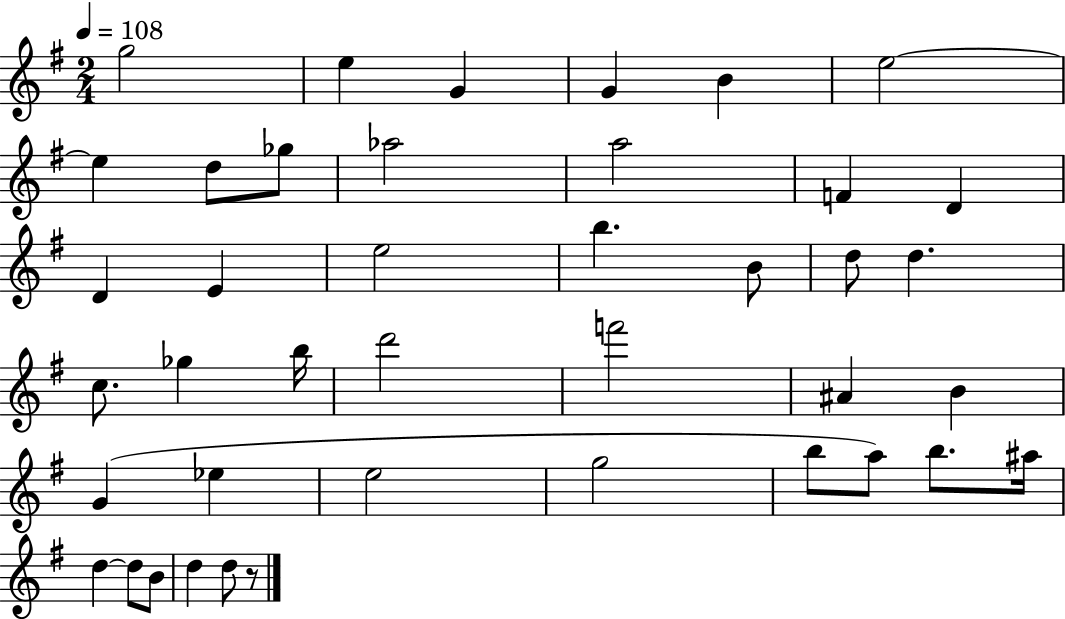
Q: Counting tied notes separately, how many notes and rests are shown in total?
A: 41